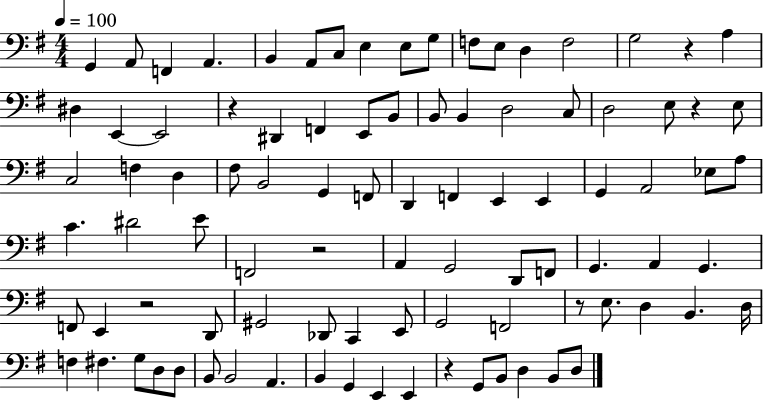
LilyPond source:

{
  \clef bass
  \numericTimeSignature
  \time 4/4
  \key g \major
  \tempo 4 = 100
  g,4 a,8 f,4 a,4. | b,4 a,8 c8 e4 e8 g8 | f8 e8 d4 f2 | g2 r4 a4 | \break dis4 e,4~ e,2 | r4 dis,4 f,4 e,8 b,8 | b,8 b,4 d2 c8 | d2 e8 r4 e8 | \break c2 f4 d4 | fis8 b,2 g,4 f,8 | d,4 f,4 e,4 e,4 | g,4 a,2 ees8 a8 | \break c'4. dis'2 e'8 | f,2 r2 | a,4 g,2 d,8 f,8 | g,4. a,4 g,4. | \break f,8 e,4 r2 d,8 | gis,2 des,8 c,4 e,8 | g,2 f,2 | r8 e8. d4 b,4. d16 | \break f4 fis4. g8 d8 d8 | b,8 b,2 a,4. | b,4 g,4 e,4 e,4 | r4 g,8 b,8 d4 b,8 d8 | \break \bar "|."
}